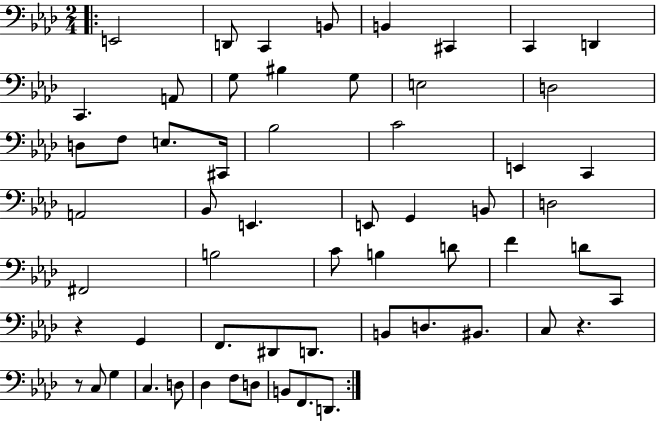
E2/h D2/e C2/q B2/e B2/q C#2/q C2/q D2/q C2/q. A2/e G3/e B#3/q G3/e E3/h D3/h D3/e F3/e E3/e. C#2/s Bb3/h C4/h E2/q C2/q A2/h Bb2/e E2/q. E2/e G2/q B2/e D3/h F#2/h B3/h C4/e B3/q D4/e F4/q D4/e C2/e R/q G2/q F2/e. D#2/e D2/e. B2/e D3/e. B#2/e. C3/e R/q. R/e C3/e G3/q C3/q. D3/e Db3/q F3/e D3/e B2/e F2/e. D2/e.